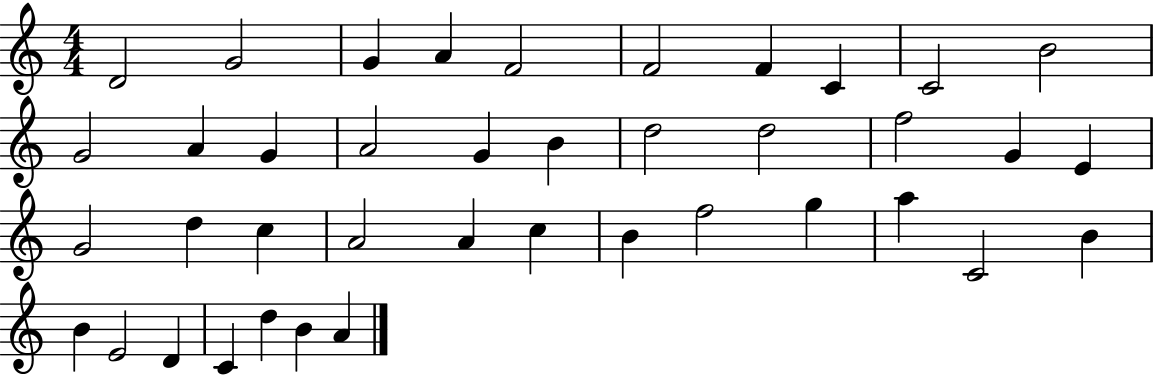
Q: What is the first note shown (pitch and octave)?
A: D4